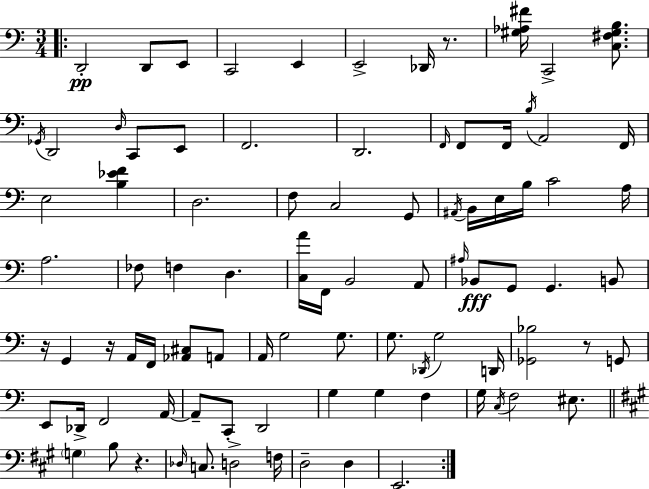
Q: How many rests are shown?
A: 5